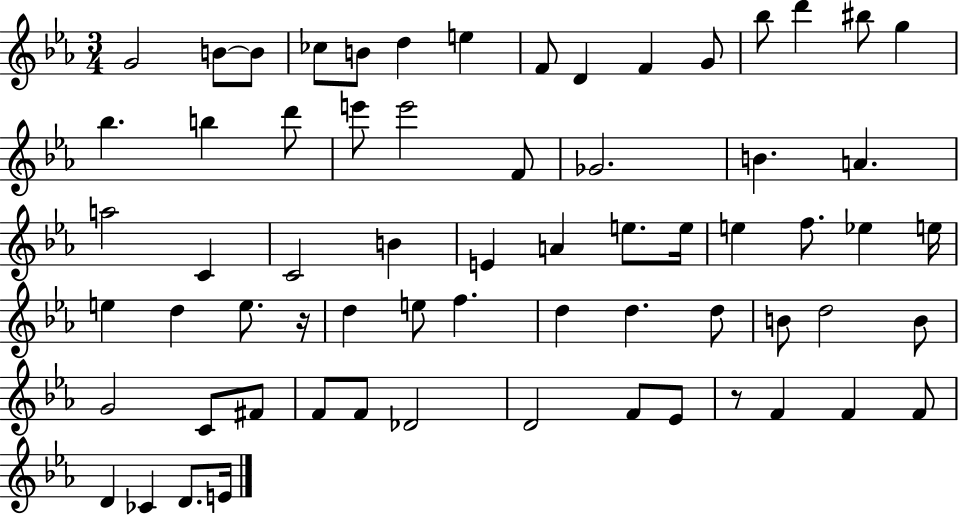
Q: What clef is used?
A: treble